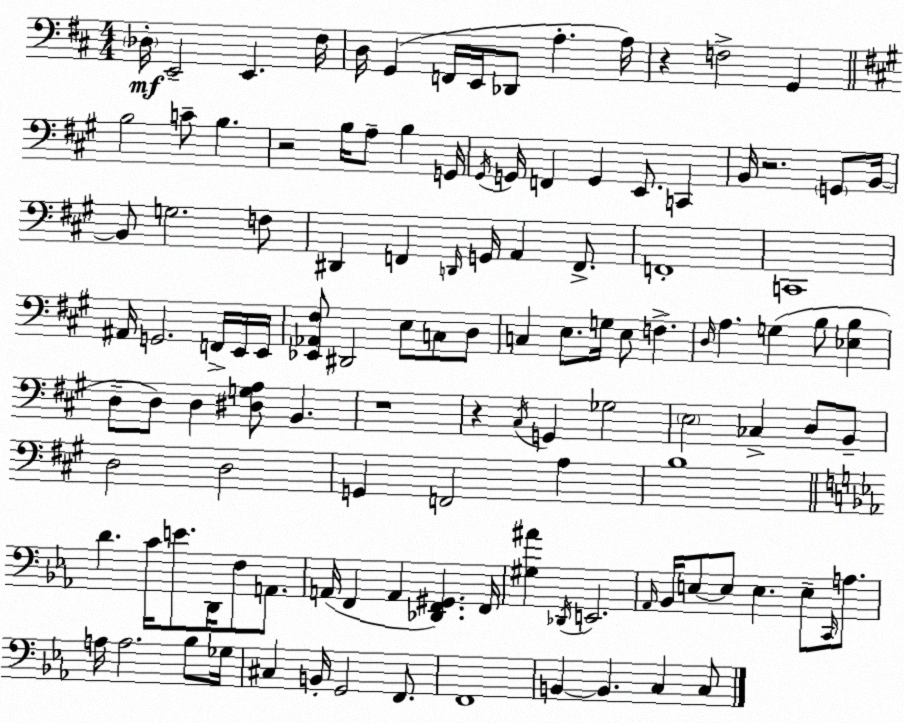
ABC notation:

X:1
T:
M:4/4
L:1/8
K:D clef=bass
!mf!._D,/2 !tenuto!E,,4 E,,3 F,/2 | D,/2 (G,,2 =F,,/2 E,,/2 _D,, .A,3 A,/2) | z2 !accent!=F,4 G,,2 ||
K:A clef=bass
B,4 !tenuto!=C B,3 | z4 B,/2 !tenuto!A, B,2 =G,,/2 | {/G,,/2} =G,,/2 =F,,2 =G,,2 E,,3/2 =C,,2 | B,,/2 z6 =G,, B,,/2- |
B,, =G,6 =F, | ^D,,2 =F,,2 {=D,,/2} =G,,/2 A,,2 !accent!=F,,3/2 | .=F,,8 | =C,,8 |
^A,,/2 =G,,6 !accent!=F,,/2 E,,/2 E,,/2 | [_E,,_A,,F,] ^D,,4 =E, =C, =D, | =C,2 E,3/2 =G,/2 E, !accent!=F,3 | {D,/2} A,3 (=G,2 B, [_E,B,]2 |
!tenuto!D, D,) D,2 [^D,=G,A,] B,,3 | z8 | z2 {/C,/2} =G,,2 _G,4 | E,4 !accent!_C,2 D, !tenuto!B,, |
D,4 D,4 | =G,,2 =F,,4 A,2 | B,8 ||
K:Cm clef=bass
D3 C/2 =E3/2 D,,/2 F, =A,,3/2 | (=A,,/2 F,,2 =A,,2 [_D,,F,,^G,,]3) F,,/2 | [^G,^A]2 {/_D,,/2} =E,,6 | {A,,/2} B,,/2 =E,- =E, =E,3 !tenuto!=E, {C,,/2} =A,3/2 |
=A,/2 =A,6 B, _G,/2 | ^C,2 .=B,,/2 G,,4 F,,3/2 | F,,8 | =B,,2- =B,,3 C,2 C, |]